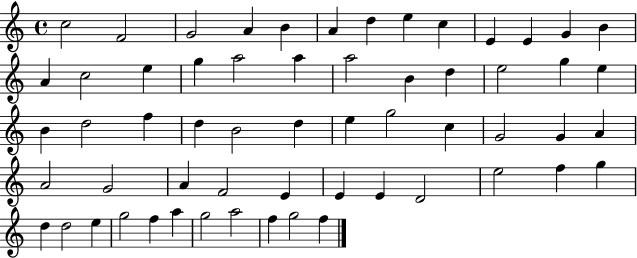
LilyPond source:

{
  \clef treble
  \time 4/4
  \defaultTimeSignature
  \key c \major
  c''2 f'2 | g'2 a'4 b'4 | a'4 d''4 e''4 c''4 | e'4 e'4 g'4 b'4 | \break a'4 c''2 e''4 | g''4 a''2 a''4 | a''2 b'4 d''4 | e''2 g''4 e''4 | \break b'4 d''2 f''4 | d''4 b'2 d''4 | e''4 g''2 c''4 | g'2 g'4 a'4 | \break a'2 g'2 | a'4 f'2 e'4 | e'4 e'4 d'2 | e''2 f''4 g''4 | \break d''4 d''2 e''4 | g''2 f''4 a''4 | g''2 a''2 | f''4 g''2 f''4 | \break \bar "|."
}